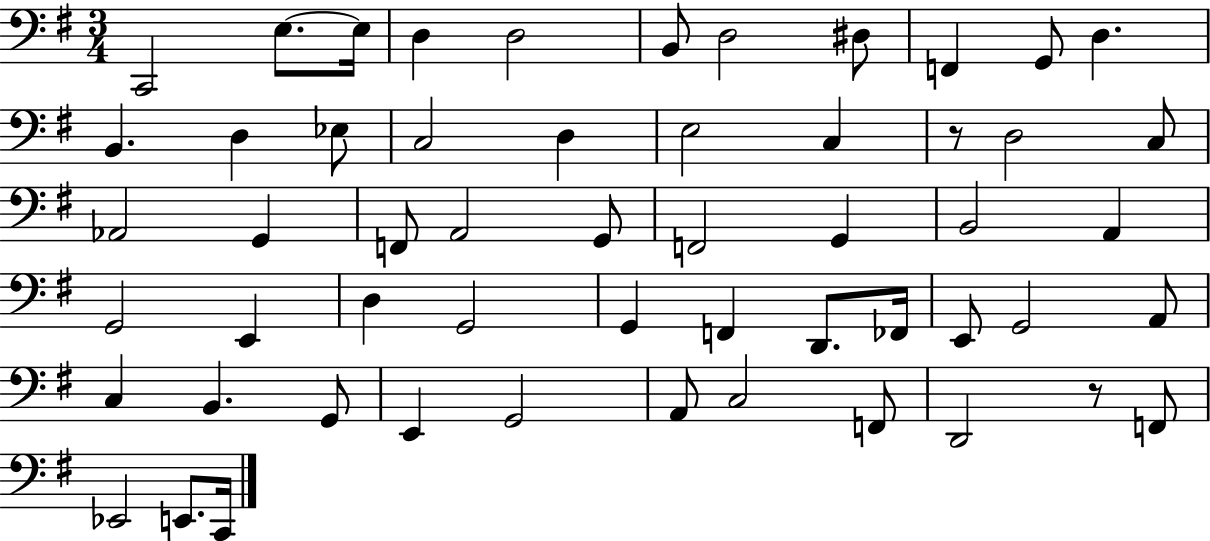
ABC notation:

X:1
T:
M:3/4
L:1/8
K:G clef=bass
C,,4 E,3/2- E,/2 | D,2 D,4 | B,, D,4 ^D, | =F,,2 G,, D,3 |
B,,3 D,2 _E, | C,4 D,2 | E,4 C,2 | z D,4 C, |
_A,,4 G,,2 | =F,, A,,4 G,, | =F,,4 G,,2 | B,,4 A,,2 |
G,,4 E,,2 | D,2 G,,4 | G,,2 =F,,2 D,,3/2 _F,,/2 | E,, G,,4 A,, |
C,2 B,,3 G,, | E,,2 G,,4 | A,, C,4 =F,, | D,,4 z =F,, |
_E,,4 =E,,3/2 C,,/2 |]